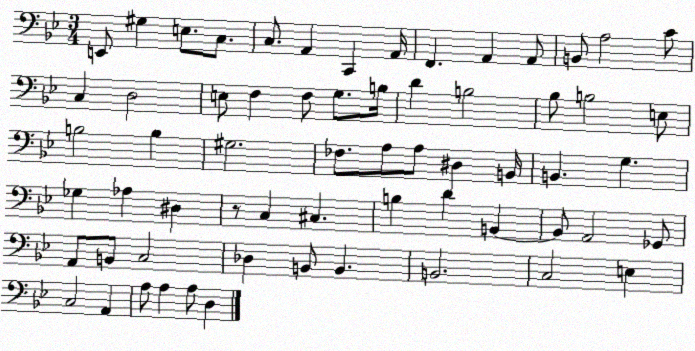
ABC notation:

X:1
T:
M:3/4
L:1/8
K:Bb clef=bass
=E,, ^G,2 =E,3/2 C,3/2 | C,3/2 A,,2 C,,2 A,,/2 | F,,3 A,,2 A,, | =B,, A,4 C |
C,2 D,4 | =E, F,2 F, G,3/2 =B,/2 | D2 =B,4 | B, =B,4 =E, |
=B,4 =B,2 | ^G,6 | _F,3/2 A, A, ^D,2 =B,,/2 | =B,,3 G,3 |
_G,2 _A,2 ^D,2 | z C,2 ^C,3 | =B,2 D2 =B,,2- | =B,, A,,4 _G,, |
A,, =B,, C,4 | _D,2 =B,, =B,,3 | =B,,6 | C,4 =E,2 |
C,4 A,,2 | A, A,2 A, D,2 |]